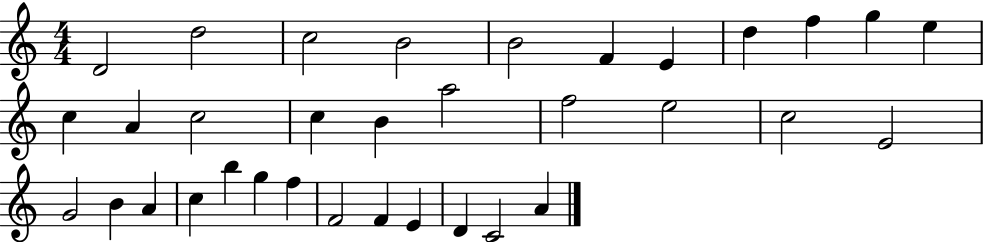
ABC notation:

X:1
T:
M:4/4
L:1/8
K:C
D4 d4 | c4 B4 | B4 F2 E2 | d2 f2 g2 e2 |
c2 A2 c4 | c2 B2 a4 | f4 e4 | c4 E4 |
G4 B2 A2 | c2 b2 g2 f2 | F4 F2 E2 | D2 C4 A2 |]